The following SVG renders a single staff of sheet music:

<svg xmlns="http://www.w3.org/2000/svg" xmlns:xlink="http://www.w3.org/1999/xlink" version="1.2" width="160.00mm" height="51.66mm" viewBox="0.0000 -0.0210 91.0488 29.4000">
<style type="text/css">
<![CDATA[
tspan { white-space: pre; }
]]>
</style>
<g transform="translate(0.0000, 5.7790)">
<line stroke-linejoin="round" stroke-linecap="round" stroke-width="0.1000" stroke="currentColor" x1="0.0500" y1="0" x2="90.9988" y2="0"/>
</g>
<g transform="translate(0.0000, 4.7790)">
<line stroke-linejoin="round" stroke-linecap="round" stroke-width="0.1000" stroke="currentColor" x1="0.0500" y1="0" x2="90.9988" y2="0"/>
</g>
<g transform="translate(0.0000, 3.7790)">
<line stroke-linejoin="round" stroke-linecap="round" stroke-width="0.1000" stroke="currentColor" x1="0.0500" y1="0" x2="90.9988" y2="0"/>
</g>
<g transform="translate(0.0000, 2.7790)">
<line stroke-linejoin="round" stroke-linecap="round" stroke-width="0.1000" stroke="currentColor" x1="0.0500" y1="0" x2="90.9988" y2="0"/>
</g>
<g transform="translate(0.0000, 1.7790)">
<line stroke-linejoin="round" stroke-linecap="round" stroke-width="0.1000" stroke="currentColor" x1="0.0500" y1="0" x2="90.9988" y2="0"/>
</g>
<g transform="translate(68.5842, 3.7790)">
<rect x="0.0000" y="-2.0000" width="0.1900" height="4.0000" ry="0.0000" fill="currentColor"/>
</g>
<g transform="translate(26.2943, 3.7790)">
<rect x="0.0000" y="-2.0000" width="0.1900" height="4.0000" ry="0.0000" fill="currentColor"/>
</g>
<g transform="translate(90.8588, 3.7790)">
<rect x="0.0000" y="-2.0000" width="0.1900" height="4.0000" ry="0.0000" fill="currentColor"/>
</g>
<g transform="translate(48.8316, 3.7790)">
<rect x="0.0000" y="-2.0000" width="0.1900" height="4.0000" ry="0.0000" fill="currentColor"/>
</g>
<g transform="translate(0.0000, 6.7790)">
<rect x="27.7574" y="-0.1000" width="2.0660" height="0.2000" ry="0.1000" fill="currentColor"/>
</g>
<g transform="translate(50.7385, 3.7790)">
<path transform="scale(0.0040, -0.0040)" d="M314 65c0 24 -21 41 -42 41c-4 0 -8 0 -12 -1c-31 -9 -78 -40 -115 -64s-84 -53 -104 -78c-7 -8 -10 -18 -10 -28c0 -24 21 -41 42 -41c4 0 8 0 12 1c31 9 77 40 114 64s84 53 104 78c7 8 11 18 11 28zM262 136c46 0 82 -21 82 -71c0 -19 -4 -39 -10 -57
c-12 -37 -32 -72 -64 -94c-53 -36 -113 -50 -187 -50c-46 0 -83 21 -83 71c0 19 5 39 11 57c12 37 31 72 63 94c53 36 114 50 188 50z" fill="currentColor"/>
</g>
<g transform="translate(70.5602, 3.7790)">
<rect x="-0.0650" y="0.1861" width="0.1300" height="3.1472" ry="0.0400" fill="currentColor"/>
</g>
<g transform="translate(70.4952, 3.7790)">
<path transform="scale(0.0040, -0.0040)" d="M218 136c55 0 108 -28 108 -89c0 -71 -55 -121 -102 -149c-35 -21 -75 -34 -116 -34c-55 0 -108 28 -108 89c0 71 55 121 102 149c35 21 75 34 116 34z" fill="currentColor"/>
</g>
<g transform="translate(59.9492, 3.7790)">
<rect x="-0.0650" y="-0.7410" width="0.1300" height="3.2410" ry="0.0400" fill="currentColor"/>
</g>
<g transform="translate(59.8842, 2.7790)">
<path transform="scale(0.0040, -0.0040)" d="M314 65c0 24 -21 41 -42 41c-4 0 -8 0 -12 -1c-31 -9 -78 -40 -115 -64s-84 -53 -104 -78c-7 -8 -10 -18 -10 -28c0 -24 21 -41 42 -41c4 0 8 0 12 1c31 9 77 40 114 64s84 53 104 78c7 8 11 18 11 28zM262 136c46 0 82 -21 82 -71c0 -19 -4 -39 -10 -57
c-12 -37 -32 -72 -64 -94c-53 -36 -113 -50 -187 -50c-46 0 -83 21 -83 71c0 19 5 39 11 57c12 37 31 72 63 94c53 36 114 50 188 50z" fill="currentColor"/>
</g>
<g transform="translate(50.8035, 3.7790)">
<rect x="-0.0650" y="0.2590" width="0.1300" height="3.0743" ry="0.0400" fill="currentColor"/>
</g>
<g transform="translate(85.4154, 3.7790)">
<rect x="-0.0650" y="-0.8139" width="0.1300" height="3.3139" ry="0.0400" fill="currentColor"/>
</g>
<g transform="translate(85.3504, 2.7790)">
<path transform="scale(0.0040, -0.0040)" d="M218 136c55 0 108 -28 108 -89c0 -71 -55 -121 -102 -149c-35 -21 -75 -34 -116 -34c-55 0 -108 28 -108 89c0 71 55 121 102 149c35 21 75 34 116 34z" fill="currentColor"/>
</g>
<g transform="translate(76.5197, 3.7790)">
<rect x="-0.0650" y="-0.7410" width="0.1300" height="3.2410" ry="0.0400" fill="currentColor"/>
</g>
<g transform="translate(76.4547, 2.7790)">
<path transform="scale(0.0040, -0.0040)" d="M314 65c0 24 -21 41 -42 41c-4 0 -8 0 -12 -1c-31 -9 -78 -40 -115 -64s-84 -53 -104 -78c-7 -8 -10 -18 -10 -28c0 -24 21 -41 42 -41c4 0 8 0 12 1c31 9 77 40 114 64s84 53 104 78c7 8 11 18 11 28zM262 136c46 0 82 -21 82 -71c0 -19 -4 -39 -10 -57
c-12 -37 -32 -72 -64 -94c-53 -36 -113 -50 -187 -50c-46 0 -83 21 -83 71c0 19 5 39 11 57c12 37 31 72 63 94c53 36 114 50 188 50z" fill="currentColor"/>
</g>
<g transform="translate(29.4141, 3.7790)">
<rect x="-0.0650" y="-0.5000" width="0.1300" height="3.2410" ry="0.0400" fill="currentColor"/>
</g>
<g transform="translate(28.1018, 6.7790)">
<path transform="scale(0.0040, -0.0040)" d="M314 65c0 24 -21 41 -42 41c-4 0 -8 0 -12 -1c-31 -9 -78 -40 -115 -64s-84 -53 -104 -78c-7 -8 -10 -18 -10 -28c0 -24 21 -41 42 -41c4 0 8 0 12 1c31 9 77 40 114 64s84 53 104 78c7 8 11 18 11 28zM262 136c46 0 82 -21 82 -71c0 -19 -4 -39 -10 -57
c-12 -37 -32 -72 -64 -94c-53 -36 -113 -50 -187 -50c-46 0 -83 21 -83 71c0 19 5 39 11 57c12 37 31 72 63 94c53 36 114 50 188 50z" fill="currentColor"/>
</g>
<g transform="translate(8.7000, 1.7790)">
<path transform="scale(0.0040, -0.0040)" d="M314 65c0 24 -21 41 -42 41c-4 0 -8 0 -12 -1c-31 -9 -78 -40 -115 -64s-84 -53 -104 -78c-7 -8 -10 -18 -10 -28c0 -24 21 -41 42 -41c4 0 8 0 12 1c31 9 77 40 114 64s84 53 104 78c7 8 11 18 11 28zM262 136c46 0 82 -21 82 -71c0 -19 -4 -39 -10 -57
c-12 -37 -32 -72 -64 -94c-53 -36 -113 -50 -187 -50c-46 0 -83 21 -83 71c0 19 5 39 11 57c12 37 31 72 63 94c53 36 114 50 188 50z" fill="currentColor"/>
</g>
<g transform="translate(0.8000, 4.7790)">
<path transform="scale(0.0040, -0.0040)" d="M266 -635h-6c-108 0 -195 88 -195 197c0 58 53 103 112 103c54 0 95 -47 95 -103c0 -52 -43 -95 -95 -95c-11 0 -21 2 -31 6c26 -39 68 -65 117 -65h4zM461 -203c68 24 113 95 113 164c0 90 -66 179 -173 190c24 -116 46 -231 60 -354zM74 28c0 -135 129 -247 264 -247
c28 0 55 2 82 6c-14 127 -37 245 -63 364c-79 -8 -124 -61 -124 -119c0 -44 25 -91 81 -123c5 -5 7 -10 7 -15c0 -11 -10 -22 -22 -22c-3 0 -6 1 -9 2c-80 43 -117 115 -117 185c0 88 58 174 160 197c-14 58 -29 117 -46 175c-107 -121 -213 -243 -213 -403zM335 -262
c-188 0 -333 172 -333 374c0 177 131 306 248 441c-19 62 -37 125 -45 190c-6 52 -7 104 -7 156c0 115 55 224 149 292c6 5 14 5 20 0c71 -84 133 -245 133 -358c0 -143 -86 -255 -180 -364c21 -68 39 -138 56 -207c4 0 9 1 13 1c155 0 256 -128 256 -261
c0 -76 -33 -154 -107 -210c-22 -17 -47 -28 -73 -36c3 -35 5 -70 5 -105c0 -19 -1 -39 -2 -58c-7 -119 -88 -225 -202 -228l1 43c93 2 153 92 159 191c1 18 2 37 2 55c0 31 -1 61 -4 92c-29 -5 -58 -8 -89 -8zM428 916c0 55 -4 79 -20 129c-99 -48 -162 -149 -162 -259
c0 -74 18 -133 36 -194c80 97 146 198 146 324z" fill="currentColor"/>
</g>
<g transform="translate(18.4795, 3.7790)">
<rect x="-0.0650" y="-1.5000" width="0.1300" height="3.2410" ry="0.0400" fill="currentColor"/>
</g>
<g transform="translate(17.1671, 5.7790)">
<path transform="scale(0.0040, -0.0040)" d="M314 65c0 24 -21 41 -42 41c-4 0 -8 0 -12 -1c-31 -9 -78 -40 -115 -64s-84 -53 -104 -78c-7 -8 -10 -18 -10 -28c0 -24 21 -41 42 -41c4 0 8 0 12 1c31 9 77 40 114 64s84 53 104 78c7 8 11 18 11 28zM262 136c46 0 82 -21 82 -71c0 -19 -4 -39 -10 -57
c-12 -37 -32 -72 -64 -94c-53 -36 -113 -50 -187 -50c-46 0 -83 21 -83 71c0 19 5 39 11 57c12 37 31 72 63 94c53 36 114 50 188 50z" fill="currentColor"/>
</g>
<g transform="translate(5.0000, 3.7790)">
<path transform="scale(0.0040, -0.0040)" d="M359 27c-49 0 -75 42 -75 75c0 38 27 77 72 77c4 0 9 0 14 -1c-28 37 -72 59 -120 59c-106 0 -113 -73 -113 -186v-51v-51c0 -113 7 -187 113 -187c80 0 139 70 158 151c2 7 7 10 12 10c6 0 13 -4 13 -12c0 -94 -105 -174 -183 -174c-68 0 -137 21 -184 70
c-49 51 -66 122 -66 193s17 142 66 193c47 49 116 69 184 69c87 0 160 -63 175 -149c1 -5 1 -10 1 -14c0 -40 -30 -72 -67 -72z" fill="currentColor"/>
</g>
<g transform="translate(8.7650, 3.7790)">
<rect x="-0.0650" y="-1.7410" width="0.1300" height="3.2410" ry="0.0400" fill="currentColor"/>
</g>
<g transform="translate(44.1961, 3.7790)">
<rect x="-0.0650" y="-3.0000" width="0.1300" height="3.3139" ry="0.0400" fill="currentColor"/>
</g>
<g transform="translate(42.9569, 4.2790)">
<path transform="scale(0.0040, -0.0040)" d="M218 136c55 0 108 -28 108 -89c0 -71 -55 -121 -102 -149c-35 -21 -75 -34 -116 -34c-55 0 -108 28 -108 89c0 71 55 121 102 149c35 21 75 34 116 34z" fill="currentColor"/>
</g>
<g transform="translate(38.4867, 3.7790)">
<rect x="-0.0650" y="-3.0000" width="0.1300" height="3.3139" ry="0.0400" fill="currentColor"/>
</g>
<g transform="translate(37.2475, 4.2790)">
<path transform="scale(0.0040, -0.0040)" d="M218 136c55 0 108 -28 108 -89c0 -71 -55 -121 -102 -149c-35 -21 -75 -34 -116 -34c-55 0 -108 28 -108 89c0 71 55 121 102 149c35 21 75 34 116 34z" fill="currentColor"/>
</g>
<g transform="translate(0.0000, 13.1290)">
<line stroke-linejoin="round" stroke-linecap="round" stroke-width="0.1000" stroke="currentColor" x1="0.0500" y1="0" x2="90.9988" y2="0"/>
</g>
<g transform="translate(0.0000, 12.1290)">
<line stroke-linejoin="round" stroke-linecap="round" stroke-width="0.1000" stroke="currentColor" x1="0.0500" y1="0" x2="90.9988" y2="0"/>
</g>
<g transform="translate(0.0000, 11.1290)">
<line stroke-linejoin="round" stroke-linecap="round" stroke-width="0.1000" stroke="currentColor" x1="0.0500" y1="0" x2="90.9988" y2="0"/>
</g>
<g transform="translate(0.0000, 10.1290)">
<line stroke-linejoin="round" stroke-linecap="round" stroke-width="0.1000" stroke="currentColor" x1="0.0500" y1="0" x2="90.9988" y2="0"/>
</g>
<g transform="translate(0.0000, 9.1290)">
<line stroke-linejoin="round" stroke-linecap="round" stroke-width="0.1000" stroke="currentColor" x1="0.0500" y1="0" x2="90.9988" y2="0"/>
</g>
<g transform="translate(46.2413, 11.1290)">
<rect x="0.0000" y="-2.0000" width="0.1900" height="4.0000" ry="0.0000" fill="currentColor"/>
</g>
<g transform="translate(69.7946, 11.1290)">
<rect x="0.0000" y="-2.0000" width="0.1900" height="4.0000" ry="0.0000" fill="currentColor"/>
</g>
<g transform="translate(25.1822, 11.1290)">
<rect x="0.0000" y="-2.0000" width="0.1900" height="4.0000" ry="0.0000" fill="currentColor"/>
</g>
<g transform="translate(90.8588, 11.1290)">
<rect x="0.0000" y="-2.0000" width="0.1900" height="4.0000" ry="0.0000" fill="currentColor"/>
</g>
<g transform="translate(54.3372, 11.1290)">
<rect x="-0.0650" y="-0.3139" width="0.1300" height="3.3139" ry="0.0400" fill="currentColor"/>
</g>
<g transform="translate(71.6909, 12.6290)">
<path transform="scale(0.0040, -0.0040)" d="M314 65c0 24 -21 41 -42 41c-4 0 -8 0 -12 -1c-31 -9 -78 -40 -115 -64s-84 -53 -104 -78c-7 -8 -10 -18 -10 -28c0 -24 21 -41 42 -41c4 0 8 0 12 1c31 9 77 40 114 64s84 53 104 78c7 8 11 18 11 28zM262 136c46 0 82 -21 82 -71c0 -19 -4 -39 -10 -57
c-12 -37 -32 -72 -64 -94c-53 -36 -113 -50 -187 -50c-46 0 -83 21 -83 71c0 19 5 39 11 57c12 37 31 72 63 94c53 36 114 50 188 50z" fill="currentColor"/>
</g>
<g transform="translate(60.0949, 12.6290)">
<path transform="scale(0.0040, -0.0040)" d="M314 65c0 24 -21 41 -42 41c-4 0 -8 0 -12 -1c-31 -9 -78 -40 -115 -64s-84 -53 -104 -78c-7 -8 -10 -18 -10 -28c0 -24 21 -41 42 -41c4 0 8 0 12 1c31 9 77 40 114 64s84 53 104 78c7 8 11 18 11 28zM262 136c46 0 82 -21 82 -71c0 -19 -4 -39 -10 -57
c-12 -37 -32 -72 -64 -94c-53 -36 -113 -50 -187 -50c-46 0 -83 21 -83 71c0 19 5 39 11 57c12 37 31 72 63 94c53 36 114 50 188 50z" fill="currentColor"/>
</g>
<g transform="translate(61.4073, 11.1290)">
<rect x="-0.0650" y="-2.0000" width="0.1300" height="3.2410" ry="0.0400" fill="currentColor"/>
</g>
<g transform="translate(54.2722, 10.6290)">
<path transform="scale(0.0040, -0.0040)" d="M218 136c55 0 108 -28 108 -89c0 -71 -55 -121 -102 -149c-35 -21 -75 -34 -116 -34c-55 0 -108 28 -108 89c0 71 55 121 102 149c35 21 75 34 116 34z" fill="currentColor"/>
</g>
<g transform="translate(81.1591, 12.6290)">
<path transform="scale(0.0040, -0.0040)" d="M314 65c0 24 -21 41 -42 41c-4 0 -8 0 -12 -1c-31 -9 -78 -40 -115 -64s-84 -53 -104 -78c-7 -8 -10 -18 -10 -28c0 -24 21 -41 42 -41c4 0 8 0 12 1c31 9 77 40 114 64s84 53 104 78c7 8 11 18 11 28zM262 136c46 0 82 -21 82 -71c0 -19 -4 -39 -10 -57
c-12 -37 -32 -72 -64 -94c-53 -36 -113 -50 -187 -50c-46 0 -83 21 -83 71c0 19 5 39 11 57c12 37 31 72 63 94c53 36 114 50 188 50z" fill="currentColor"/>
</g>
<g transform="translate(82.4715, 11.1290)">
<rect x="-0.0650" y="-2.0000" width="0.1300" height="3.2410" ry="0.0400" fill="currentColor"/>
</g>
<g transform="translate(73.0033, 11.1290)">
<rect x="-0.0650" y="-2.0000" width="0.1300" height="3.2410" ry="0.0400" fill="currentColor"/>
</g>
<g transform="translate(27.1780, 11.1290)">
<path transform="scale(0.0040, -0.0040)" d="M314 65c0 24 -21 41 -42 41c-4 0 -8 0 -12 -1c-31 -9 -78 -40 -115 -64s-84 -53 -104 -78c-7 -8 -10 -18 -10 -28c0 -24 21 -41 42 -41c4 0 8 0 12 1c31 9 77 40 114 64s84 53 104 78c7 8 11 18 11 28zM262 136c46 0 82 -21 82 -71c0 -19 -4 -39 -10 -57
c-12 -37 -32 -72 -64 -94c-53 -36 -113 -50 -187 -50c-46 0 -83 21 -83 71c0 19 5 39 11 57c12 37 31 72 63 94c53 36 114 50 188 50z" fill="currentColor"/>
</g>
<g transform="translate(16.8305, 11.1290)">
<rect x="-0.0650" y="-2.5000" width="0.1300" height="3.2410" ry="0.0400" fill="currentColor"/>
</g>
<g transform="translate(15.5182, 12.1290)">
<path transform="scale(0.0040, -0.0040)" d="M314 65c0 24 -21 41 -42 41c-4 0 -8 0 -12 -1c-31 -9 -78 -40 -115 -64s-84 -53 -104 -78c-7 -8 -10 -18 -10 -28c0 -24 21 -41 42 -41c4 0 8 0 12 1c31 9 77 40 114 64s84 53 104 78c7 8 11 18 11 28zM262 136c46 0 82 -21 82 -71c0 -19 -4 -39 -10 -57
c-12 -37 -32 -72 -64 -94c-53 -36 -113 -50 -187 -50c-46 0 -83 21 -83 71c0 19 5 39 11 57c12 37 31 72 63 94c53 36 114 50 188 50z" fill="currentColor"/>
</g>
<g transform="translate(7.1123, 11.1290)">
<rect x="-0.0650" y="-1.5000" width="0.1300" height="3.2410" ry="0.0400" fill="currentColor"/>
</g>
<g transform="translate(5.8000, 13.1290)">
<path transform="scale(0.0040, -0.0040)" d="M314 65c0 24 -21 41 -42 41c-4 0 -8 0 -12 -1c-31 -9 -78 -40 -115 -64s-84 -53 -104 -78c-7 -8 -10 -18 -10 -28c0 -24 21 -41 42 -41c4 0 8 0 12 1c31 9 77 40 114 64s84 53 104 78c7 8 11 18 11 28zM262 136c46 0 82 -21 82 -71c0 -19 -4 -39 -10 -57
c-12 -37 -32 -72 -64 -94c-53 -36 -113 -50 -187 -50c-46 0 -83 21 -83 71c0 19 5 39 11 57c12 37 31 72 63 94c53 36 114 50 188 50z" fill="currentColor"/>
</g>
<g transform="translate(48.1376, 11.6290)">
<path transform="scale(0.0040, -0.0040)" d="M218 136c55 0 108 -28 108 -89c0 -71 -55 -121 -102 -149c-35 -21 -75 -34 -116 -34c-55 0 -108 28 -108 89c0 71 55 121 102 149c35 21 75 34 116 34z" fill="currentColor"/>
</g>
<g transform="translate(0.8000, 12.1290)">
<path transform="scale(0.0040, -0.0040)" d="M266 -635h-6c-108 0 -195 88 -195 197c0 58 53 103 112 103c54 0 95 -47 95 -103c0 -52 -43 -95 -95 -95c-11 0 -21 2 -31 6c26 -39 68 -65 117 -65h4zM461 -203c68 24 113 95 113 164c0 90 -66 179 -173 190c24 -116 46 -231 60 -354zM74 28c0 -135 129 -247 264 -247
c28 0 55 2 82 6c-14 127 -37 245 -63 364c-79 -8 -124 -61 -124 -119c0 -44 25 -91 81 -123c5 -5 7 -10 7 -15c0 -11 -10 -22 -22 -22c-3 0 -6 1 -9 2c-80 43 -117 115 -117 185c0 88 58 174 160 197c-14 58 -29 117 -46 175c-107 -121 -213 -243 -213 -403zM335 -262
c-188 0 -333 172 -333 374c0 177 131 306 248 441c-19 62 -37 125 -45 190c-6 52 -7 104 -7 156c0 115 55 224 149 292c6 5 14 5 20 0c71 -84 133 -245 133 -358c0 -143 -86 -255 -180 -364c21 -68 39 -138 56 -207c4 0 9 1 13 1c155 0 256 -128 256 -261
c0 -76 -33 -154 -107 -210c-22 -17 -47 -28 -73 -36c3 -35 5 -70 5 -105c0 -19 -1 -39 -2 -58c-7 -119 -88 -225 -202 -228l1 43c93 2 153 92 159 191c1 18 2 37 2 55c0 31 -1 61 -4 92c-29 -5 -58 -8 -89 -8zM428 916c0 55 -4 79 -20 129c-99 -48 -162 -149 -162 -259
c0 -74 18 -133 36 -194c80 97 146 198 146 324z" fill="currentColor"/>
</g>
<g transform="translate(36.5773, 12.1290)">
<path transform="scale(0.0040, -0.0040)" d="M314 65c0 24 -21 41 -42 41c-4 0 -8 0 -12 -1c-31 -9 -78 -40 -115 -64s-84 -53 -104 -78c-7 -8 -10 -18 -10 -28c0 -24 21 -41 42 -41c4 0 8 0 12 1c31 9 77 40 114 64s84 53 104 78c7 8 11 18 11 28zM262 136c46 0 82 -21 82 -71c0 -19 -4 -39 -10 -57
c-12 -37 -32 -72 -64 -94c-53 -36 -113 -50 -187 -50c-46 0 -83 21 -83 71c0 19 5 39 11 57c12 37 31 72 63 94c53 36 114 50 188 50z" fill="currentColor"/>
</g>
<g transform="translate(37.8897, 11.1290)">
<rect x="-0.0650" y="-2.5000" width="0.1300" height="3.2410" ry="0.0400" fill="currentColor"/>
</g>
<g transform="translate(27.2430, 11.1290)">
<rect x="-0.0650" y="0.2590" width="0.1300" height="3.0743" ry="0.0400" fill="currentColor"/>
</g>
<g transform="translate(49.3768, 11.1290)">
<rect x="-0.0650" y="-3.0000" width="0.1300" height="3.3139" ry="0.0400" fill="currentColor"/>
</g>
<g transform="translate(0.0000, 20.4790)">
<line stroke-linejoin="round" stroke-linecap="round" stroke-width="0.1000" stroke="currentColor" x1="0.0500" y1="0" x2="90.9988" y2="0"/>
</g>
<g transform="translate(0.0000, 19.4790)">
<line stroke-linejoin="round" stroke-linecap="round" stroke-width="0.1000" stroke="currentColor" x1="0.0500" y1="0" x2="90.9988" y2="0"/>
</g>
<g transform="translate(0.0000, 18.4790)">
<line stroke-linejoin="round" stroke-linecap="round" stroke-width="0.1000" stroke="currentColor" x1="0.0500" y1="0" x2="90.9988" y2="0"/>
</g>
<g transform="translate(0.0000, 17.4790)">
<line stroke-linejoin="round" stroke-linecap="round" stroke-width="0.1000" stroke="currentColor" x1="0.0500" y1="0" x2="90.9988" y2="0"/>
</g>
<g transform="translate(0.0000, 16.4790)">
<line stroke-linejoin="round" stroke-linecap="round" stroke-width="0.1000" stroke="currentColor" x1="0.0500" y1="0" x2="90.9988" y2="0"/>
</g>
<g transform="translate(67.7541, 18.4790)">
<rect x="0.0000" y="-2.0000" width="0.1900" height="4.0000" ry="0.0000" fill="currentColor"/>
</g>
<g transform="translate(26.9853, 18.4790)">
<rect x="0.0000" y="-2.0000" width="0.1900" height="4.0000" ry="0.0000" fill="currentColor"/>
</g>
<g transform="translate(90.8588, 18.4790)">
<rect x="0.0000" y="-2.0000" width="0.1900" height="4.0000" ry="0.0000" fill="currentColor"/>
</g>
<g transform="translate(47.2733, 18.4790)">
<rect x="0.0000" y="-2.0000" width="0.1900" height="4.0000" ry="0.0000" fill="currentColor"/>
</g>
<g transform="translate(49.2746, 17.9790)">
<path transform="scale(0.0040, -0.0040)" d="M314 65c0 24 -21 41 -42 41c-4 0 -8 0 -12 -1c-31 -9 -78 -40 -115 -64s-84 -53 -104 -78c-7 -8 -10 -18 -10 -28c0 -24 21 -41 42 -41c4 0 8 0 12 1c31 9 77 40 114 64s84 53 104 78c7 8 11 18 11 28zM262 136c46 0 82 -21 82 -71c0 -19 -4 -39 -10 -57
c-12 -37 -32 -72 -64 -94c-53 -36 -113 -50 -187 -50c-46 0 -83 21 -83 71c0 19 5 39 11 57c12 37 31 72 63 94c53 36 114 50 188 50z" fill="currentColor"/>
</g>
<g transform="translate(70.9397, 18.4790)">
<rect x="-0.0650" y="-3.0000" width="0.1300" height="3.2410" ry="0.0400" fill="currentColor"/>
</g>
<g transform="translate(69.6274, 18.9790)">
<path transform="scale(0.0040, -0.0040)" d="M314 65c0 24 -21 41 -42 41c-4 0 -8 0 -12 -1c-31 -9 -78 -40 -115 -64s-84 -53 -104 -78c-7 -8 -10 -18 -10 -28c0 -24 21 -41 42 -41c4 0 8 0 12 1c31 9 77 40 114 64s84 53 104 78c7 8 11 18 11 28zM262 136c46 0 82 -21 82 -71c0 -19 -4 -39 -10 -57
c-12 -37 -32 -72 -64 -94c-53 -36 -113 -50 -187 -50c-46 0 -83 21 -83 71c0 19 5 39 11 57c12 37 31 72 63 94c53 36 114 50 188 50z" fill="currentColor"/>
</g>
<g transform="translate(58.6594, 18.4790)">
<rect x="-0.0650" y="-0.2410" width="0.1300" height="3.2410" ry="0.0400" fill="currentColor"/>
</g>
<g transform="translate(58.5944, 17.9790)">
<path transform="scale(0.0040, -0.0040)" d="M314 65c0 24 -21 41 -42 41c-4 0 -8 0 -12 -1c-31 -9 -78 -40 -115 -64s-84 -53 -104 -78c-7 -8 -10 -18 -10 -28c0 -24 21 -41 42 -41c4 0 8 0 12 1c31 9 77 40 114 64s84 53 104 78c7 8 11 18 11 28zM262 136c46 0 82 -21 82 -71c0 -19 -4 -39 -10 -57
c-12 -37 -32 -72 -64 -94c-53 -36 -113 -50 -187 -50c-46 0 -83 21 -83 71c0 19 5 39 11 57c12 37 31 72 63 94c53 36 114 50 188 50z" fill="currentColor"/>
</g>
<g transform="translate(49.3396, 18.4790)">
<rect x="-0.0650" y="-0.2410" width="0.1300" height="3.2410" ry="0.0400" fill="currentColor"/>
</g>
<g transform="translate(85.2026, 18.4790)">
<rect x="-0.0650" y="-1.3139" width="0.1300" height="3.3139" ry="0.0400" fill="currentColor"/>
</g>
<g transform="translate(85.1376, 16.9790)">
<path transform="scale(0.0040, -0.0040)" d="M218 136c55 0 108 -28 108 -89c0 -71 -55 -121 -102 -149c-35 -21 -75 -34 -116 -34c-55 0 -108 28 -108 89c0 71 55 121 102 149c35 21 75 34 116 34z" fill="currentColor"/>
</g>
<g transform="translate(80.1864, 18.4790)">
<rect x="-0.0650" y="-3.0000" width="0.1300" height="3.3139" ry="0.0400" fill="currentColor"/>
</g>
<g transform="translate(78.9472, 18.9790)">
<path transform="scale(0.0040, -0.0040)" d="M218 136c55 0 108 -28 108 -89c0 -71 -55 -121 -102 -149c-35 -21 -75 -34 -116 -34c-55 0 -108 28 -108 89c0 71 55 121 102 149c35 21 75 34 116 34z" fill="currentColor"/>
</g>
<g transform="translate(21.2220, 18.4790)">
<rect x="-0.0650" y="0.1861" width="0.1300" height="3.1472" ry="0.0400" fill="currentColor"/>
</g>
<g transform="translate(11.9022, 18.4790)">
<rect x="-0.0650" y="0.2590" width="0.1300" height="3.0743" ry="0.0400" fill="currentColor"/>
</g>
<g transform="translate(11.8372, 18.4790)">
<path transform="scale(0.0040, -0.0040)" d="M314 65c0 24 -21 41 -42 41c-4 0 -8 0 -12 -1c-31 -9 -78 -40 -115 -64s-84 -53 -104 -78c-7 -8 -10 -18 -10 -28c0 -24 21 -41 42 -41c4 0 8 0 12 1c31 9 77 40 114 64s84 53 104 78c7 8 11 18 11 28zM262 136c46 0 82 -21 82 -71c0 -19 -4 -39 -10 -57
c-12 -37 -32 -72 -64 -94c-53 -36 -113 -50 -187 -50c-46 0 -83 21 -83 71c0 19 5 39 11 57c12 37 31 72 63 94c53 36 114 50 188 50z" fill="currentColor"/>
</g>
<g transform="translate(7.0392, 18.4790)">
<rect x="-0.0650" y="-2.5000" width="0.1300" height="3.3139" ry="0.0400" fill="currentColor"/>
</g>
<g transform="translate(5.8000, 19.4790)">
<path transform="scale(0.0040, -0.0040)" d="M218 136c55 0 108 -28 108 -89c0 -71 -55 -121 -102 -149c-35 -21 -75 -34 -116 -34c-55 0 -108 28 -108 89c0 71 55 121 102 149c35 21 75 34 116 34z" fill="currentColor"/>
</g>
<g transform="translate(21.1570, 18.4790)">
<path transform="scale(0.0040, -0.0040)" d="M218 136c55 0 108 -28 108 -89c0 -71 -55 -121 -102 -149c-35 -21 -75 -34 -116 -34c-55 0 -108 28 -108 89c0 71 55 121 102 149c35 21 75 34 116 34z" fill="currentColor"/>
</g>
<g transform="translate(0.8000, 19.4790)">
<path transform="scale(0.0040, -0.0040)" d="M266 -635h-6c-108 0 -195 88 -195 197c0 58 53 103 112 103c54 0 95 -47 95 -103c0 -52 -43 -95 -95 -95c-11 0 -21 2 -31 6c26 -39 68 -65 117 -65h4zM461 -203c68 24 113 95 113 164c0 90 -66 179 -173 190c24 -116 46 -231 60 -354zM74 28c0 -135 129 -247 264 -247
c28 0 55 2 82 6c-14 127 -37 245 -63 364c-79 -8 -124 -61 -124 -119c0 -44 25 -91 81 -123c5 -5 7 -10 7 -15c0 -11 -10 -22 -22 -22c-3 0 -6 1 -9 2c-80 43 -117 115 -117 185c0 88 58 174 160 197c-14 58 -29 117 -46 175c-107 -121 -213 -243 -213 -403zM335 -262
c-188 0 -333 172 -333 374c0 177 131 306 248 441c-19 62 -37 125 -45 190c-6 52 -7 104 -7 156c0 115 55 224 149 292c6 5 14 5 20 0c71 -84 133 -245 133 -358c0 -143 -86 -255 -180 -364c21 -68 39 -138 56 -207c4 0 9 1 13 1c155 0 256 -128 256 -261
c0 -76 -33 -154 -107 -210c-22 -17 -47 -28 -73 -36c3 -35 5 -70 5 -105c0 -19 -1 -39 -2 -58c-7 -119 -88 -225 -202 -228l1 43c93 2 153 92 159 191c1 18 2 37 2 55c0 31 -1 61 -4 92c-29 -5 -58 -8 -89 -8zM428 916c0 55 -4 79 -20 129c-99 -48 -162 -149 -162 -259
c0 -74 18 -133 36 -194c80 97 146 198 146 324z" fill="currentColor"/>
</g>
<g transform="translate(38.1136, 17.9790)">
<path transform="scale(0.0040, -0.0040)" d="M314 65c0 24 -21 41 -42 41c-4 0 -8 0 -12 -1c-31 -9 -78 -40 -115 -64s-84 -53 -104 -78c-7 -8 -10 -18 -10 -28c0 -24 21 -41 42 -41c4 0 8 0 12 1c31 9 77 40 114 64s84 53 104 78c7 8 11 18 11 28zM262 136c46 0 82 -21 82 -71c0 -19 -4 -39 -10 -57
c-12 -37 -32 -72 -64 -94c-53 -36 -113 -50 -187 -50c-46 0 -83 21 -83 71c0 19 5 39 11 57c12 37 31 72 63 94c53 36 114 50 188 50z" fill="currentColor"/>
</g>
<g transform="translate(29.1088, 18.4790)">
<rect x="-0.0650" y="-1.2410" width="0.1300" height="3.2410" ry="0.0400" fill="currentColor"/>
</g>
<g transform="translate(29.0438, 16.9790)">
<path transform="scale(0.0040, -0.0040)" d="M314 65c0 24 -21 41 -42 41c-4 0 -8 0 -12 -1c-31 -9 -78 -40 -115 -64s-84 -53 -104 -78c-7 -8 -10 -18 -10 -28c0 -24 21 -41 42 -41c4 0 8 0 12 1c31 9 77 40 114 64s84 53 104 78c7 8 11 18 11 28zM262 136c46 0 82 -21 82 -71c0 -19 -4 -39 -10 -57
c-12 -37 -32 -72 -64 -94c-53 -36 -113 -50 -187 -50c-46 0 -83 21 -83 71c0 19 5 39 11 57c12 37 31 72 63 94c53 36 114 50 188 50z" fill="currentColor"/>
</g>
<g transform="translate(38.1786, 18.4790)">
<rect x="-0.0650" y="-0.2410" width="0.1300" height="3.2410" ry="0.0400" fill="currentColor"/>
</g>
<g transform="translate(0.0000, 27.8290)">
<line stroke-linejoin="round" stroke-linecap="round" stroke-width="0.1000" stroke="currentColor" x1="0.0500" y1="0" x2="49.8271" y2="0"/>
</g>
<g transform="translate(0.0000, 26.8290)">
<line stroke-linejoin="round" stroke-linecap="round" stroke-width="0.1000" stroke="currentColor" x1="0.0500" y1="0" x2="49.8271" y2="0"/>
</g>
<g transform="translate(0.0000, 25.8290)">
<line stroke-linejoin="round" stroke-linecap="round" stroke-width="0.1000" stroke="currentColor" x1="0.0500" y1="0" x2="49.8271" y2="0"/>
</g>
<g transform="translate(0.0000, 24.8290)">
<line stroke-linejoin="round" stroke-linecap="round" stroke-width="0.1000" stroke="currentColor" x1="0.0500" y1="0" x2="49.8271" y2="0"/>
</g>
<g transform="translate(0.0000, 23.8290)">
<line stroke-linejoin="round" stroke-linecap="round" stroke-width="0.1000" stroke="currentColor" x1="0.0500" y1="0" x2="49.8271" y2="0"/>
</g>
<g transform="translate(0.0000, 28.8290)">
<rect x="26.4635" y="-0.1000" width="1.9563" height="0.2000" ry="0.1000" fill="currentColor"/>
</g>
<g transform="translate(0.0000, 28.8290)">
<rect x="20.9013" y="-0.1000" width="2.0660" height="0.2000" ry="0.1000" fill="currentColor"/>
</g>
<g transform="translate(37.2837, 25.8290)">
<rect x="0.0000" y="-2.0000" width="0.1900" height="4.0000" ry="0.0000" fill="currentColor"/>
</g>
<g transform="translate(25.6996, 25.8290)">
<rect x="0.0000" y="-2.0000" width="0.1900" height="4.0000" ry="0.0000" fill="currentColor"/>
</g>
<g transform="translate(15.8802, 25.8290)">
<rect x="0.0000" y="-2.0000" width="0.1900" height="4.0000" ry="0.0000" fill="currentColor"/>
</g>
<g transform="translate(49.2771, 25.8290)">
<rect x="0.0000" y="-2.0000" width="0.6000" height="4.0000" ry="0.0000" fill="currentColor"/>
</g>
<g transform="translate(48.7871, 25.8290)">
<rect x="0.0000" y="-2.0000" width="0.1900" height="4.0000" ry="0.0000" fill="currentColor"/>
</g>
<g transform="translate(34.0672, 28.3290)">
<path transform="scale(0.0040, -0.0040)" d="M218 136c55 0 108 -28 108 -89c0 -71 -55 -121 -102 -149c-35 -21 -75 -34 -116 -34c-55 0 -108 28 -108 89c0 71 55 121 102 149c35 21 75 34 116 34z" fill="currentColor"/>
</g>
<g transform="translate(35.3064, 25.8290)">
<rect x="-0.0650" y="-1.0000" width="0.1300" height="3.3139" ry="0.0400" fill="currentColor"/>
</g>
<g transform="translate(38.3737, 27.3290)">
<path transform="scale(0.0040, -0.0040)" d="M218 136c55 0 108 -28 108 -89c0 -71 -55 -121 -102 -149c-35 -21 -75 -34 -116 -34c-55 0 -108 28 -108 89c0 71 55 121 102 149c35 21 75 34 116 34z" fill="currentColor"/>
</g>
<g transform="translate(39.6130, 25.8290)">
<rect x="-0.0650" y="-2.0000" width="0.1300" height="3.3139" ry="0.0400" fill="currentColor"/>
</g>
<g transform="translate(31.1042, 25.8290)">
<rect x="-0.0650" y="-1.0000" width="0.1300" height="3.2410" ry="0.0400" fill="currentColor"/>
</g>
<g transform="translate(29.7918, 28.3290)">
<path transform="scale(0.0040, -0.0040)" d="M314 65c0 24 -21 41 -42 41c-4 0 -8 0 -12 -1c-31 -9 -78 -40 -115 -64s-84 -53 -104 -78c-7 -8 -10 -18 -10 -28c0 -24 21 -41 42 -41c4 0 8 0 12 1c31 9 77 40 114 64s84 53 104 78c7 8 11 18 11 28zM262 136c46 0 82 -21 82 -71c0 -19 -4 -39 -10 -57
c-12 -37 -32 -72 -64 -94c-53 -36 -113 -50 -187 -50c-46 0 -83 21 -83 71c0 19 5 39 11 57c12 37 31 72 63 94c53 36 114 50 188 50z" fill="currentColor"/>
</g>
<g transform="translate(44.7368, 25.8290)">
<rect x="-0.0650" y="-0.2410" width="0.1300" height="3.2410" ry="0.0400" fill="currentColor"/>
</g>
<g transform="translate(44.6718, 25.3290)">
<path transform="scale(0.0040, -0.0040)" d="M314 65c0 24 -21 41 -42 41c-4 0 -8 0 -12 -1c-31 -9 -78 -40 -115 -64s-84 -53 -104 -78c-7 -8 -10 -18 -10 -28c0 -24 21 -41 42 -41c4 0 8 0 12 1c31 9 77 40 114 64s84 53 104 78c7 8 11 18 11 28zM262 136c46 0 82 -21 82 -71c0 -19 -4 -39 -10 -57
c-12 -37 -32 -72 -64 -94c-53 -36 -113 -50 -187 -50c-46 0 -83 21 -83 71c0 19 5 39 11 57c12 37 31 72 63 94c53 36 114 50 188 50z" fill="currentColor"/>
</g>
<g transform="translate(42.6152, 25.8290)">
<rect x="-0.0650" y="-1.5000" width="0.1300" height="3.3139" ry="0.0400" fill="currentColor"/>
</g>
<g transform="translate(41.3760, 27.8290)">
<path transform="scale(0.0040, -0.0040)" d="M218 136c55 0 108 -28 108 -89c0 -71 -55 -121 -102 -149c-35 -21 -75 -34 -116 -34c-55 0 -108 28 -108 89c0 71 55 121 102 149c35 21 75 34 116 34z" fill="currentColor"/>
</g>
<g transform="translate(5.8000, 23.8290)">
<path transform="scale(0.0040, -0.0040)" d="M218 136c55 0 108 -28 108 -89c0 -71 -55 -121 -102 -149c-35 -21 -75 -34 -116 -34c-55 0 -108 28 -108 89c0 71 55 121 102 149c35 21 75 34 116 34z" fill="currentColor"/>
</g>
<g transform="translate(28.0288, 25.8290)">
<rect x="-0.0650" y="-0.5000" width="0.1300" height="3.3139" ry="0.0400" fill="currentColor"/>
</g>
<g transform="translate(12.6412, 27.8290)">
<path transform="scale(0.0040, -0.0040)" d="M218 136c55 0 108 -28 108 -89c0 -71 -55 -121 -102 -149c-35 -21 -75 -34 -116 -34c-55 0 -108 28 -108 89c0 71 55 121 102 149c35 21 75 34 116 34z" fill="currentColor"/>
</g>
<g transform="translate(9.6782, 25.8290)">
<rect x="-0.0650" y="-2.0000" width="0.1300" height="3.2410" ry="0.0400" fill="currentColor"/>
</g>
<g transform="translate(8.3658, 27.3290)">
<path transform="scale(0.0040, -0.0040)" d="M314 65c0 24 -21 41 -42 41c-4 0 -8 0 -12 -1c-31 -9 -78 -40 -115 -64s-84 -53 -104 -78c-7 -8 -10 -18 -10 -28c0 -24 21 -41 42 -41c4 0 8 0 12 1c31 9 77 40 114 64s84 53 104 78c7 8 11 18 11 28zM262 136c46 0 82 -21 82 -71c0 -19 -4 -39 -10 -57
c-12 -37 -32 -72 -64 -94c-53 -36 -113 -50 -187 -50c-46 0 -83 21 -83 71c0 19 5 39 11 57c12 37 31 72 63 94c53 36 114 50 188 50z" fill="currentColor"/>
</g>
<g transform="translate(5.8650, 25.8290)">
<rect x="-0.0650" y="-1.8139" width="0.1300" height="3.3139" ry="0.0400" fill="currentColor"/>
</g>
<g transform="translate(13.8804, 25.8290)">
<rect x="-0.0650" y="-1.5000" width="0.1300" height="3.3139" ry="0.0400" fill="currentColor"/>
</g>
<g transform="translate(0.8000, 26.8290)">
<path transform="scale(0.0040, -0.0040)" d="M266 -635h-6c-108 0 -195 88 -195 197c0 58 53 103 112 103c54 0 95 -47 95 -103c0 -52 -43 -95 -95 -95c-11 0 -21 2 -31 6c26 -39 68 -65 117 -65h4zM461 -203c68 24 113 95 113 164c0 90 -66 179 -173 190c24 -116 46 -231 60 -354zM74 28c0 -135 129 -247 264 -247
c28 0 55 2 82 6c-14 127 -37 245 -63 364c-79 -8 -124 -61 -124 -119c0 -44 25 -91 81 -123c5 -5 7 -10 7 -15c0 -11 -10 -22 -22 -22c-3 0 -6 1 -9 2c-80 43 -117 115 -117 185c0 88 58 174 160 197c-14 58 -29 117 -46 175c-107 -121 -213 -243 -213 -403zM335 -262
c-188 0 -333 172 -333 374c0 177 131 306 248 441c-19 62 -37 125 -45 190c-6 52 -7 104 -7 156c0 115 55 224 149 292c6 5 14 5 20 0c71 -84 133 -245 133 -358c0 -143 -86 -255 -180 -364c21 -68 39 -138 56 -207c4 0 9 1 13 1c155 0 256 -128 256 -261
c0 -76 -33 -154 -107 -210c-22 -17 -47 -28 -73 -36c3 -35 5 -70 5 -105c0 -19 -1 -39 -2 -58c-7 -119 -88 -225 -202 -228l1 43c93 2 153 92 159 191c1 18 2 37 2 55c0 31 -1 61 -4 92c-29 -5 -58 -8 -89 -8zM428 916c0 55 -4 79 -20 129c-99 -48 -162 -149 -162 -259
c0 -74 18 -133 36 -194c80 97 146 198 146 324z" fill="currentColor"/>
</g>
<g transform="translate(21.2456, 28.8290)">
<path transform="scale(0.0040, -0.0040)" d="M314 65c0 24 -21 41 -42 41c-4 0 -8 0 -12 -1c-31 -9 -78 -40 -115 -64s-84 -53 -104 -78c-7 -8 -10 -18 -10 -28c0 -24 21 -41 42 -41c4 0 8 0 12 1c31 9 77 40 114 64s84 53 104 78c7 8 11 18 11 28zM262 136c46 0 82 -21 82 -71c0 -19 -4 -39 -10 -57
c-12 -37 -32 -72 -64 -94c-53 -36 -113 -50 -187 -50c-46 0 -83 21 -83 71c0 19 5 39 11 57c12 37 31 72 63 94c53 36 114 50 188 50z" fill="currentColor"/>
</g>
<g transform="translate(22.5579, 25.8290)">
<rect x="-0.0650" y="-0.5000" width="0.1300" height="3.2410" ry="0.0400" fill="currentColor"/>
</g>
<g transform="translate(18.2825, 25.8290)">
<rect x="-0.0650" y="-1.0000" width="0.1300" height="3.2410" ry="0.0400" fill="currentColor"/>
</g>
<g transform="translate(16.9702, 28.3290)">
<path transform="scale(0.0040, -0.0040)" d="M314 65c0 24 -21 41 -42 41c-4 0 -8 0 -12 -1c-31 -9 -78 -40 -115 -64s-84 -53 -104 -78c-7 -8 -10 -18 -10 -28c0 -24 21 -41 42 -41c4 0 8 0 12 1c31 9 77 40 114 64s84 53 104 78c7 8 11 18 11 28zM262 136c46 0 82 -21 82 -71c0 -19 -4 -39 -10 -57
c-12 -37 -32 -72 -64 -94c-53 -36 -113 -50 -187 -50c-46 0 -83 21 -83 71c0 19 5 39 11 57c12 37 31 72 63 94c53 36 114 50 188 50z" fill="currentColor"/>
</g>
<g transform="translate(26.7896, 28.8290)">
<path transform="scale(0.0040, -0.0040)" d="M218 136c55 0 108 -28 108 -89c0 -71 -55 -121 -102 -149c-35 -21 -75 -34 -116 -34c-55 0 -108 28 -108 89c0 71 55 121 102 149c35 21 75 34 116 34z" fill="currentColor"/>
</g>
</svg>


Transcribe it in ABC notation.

X:1
T:
M:C
L:1/8
K:C
f4 E4 | C4 A2 A2 | B4 d4 | B2 d4 d2 |
E4 G4 | B4 G4 | A2 c2 F4 | F4 F4 |
G2 B4 B2 | e4 c4 | c4 c4 | A4 A2 e2 |
f2 F4 E2 | D4 C4 | C2 D4 D2 | F2 E2 c4 |]